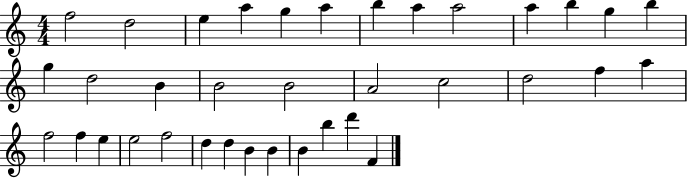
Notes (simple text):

F5/h D5/h E5/q A5/q G5/q A5/q B5/q A5/q A5/h A5/q B5/q G5/q B5/q G5/q D5/h B4/q B4/h B4/h A4/h C5/h D5/h F5/q A5/q F5/h F5/q E5/q E5/h F5/h D5/q D5/q B4/q B4/q B4/q B5/q D6/q F4/q